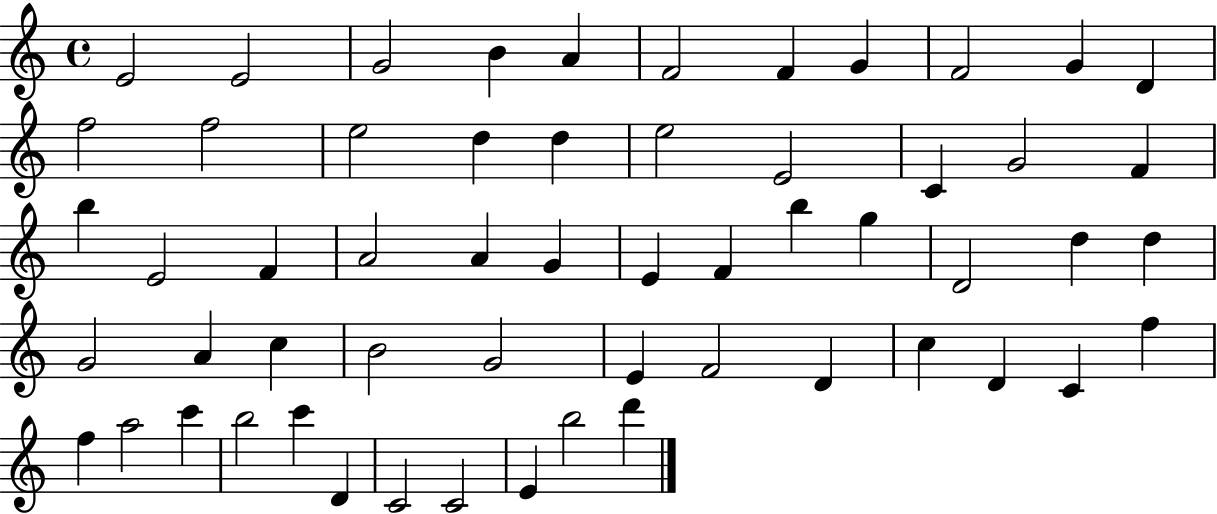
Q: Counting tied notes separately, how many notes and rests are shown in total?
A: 57